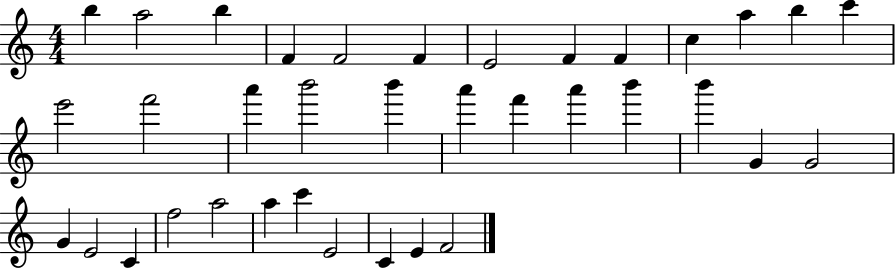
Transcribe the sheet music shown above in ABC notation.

X:1
T:
M:4/4
L:1/8
K:C
b2 a4 b2 | F2 F4 F2 | E4 F2 F2 | c2 a2 b2 c'2 |
e'4 f'4 | a'2 b'4 b'2 | a'2 f'2 a'2 b'2 | b'2 G2 G4 |
G2 E4 C2 | f4 a4 | a2 c'2 E4 | C2 E2 F4 |]